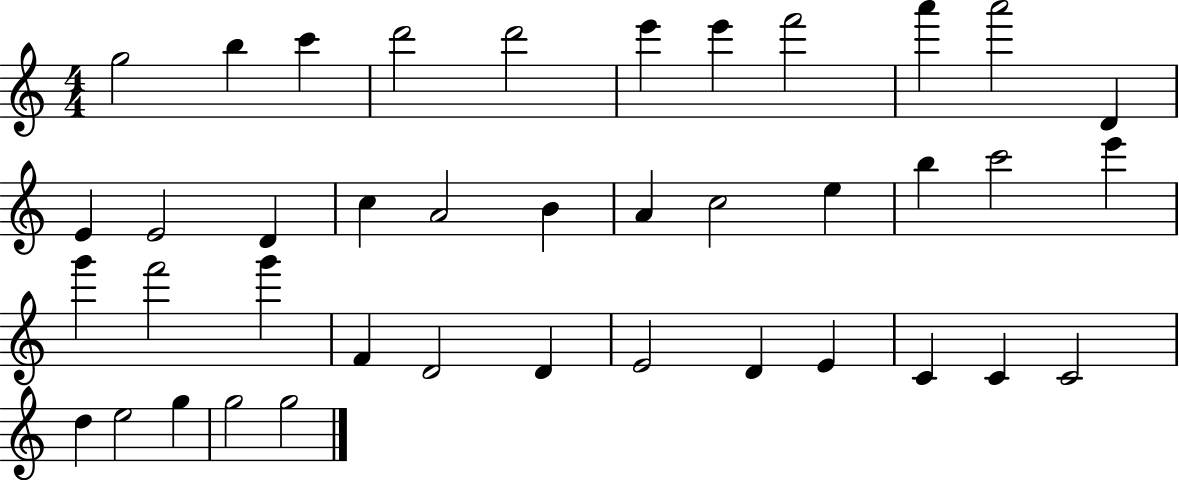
{
  \clef treble
  \numericTimeSignature
  \time 4/4
  \key c \major
  g''2 b''4 c'''4 | d'''2 d'''2 | e'''4 e'''4 f'''2 | a'''4 a'''2 d'4 | \break e'4 e'2 d'4 | c''4 a'2 b'4 | a'4 c''2 e''4 | b''4 c'''2 e'''4 | \break g'''4 f'''2 g'''4 | f'4 d'2 d'4 | e'2 d'4 e'4 | c'4 c'4 c'2 | \break d''4 e''2 g''4 | g''2 g''2 | \bar "|."
}